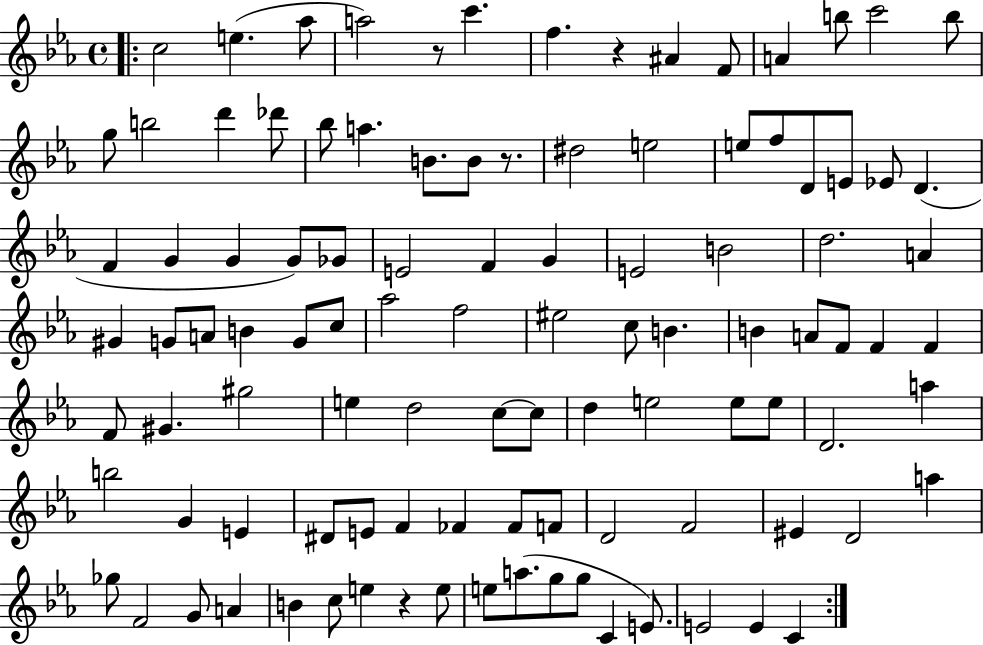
{
  \clef treble
  \time 4/4
  \defaultTimeSignature
  \key ees \major
  \repeat volta 2 { \bar ".|:" c''2 e''4.( aes''8 | a''2) r8 c'''4. | f''4. r4 ais'4 f'8 | a'4 b''8 c'''2 b''8 | \break g''8 b''2 d'''4 des'''8 | bes''8 a''4. b'8. b'8 r8. | dis''2 e''2 | e''8 f''8 d'8 e'8 ees'8 d'4.( | \break f'4 g'4 g'4 g'8) ges'8 | e'2 f'4 g'4 | e'2 b'2 | d''2. a'4 | \break gis'4 g'8 a'8 b'4 g'8 c''8 | aes''2 f''2 | eis''2 c''8 b'4. | b'4 a'8 f'8 f'4 f'4 | \break f'8 gis'4. gis''2 | e''4 d''2 c''8~ c''8 | d''4 e''2 e''8 e''8 | d'2. a''4 | \break b''2 g'4 e'4 | dis'8 e'8 f'4 fes'4 fes'8 f'8 | d'2 f'2 | eis'4 d'2 a''4 | \break ges''8 f'2 g'8 a'4 | b'4 c''8 e''4 r4 e''8 | e''8 a''8.( g''8 g''8 c'4 e'8.) | e'2 e'4 c'4 | \break }
}